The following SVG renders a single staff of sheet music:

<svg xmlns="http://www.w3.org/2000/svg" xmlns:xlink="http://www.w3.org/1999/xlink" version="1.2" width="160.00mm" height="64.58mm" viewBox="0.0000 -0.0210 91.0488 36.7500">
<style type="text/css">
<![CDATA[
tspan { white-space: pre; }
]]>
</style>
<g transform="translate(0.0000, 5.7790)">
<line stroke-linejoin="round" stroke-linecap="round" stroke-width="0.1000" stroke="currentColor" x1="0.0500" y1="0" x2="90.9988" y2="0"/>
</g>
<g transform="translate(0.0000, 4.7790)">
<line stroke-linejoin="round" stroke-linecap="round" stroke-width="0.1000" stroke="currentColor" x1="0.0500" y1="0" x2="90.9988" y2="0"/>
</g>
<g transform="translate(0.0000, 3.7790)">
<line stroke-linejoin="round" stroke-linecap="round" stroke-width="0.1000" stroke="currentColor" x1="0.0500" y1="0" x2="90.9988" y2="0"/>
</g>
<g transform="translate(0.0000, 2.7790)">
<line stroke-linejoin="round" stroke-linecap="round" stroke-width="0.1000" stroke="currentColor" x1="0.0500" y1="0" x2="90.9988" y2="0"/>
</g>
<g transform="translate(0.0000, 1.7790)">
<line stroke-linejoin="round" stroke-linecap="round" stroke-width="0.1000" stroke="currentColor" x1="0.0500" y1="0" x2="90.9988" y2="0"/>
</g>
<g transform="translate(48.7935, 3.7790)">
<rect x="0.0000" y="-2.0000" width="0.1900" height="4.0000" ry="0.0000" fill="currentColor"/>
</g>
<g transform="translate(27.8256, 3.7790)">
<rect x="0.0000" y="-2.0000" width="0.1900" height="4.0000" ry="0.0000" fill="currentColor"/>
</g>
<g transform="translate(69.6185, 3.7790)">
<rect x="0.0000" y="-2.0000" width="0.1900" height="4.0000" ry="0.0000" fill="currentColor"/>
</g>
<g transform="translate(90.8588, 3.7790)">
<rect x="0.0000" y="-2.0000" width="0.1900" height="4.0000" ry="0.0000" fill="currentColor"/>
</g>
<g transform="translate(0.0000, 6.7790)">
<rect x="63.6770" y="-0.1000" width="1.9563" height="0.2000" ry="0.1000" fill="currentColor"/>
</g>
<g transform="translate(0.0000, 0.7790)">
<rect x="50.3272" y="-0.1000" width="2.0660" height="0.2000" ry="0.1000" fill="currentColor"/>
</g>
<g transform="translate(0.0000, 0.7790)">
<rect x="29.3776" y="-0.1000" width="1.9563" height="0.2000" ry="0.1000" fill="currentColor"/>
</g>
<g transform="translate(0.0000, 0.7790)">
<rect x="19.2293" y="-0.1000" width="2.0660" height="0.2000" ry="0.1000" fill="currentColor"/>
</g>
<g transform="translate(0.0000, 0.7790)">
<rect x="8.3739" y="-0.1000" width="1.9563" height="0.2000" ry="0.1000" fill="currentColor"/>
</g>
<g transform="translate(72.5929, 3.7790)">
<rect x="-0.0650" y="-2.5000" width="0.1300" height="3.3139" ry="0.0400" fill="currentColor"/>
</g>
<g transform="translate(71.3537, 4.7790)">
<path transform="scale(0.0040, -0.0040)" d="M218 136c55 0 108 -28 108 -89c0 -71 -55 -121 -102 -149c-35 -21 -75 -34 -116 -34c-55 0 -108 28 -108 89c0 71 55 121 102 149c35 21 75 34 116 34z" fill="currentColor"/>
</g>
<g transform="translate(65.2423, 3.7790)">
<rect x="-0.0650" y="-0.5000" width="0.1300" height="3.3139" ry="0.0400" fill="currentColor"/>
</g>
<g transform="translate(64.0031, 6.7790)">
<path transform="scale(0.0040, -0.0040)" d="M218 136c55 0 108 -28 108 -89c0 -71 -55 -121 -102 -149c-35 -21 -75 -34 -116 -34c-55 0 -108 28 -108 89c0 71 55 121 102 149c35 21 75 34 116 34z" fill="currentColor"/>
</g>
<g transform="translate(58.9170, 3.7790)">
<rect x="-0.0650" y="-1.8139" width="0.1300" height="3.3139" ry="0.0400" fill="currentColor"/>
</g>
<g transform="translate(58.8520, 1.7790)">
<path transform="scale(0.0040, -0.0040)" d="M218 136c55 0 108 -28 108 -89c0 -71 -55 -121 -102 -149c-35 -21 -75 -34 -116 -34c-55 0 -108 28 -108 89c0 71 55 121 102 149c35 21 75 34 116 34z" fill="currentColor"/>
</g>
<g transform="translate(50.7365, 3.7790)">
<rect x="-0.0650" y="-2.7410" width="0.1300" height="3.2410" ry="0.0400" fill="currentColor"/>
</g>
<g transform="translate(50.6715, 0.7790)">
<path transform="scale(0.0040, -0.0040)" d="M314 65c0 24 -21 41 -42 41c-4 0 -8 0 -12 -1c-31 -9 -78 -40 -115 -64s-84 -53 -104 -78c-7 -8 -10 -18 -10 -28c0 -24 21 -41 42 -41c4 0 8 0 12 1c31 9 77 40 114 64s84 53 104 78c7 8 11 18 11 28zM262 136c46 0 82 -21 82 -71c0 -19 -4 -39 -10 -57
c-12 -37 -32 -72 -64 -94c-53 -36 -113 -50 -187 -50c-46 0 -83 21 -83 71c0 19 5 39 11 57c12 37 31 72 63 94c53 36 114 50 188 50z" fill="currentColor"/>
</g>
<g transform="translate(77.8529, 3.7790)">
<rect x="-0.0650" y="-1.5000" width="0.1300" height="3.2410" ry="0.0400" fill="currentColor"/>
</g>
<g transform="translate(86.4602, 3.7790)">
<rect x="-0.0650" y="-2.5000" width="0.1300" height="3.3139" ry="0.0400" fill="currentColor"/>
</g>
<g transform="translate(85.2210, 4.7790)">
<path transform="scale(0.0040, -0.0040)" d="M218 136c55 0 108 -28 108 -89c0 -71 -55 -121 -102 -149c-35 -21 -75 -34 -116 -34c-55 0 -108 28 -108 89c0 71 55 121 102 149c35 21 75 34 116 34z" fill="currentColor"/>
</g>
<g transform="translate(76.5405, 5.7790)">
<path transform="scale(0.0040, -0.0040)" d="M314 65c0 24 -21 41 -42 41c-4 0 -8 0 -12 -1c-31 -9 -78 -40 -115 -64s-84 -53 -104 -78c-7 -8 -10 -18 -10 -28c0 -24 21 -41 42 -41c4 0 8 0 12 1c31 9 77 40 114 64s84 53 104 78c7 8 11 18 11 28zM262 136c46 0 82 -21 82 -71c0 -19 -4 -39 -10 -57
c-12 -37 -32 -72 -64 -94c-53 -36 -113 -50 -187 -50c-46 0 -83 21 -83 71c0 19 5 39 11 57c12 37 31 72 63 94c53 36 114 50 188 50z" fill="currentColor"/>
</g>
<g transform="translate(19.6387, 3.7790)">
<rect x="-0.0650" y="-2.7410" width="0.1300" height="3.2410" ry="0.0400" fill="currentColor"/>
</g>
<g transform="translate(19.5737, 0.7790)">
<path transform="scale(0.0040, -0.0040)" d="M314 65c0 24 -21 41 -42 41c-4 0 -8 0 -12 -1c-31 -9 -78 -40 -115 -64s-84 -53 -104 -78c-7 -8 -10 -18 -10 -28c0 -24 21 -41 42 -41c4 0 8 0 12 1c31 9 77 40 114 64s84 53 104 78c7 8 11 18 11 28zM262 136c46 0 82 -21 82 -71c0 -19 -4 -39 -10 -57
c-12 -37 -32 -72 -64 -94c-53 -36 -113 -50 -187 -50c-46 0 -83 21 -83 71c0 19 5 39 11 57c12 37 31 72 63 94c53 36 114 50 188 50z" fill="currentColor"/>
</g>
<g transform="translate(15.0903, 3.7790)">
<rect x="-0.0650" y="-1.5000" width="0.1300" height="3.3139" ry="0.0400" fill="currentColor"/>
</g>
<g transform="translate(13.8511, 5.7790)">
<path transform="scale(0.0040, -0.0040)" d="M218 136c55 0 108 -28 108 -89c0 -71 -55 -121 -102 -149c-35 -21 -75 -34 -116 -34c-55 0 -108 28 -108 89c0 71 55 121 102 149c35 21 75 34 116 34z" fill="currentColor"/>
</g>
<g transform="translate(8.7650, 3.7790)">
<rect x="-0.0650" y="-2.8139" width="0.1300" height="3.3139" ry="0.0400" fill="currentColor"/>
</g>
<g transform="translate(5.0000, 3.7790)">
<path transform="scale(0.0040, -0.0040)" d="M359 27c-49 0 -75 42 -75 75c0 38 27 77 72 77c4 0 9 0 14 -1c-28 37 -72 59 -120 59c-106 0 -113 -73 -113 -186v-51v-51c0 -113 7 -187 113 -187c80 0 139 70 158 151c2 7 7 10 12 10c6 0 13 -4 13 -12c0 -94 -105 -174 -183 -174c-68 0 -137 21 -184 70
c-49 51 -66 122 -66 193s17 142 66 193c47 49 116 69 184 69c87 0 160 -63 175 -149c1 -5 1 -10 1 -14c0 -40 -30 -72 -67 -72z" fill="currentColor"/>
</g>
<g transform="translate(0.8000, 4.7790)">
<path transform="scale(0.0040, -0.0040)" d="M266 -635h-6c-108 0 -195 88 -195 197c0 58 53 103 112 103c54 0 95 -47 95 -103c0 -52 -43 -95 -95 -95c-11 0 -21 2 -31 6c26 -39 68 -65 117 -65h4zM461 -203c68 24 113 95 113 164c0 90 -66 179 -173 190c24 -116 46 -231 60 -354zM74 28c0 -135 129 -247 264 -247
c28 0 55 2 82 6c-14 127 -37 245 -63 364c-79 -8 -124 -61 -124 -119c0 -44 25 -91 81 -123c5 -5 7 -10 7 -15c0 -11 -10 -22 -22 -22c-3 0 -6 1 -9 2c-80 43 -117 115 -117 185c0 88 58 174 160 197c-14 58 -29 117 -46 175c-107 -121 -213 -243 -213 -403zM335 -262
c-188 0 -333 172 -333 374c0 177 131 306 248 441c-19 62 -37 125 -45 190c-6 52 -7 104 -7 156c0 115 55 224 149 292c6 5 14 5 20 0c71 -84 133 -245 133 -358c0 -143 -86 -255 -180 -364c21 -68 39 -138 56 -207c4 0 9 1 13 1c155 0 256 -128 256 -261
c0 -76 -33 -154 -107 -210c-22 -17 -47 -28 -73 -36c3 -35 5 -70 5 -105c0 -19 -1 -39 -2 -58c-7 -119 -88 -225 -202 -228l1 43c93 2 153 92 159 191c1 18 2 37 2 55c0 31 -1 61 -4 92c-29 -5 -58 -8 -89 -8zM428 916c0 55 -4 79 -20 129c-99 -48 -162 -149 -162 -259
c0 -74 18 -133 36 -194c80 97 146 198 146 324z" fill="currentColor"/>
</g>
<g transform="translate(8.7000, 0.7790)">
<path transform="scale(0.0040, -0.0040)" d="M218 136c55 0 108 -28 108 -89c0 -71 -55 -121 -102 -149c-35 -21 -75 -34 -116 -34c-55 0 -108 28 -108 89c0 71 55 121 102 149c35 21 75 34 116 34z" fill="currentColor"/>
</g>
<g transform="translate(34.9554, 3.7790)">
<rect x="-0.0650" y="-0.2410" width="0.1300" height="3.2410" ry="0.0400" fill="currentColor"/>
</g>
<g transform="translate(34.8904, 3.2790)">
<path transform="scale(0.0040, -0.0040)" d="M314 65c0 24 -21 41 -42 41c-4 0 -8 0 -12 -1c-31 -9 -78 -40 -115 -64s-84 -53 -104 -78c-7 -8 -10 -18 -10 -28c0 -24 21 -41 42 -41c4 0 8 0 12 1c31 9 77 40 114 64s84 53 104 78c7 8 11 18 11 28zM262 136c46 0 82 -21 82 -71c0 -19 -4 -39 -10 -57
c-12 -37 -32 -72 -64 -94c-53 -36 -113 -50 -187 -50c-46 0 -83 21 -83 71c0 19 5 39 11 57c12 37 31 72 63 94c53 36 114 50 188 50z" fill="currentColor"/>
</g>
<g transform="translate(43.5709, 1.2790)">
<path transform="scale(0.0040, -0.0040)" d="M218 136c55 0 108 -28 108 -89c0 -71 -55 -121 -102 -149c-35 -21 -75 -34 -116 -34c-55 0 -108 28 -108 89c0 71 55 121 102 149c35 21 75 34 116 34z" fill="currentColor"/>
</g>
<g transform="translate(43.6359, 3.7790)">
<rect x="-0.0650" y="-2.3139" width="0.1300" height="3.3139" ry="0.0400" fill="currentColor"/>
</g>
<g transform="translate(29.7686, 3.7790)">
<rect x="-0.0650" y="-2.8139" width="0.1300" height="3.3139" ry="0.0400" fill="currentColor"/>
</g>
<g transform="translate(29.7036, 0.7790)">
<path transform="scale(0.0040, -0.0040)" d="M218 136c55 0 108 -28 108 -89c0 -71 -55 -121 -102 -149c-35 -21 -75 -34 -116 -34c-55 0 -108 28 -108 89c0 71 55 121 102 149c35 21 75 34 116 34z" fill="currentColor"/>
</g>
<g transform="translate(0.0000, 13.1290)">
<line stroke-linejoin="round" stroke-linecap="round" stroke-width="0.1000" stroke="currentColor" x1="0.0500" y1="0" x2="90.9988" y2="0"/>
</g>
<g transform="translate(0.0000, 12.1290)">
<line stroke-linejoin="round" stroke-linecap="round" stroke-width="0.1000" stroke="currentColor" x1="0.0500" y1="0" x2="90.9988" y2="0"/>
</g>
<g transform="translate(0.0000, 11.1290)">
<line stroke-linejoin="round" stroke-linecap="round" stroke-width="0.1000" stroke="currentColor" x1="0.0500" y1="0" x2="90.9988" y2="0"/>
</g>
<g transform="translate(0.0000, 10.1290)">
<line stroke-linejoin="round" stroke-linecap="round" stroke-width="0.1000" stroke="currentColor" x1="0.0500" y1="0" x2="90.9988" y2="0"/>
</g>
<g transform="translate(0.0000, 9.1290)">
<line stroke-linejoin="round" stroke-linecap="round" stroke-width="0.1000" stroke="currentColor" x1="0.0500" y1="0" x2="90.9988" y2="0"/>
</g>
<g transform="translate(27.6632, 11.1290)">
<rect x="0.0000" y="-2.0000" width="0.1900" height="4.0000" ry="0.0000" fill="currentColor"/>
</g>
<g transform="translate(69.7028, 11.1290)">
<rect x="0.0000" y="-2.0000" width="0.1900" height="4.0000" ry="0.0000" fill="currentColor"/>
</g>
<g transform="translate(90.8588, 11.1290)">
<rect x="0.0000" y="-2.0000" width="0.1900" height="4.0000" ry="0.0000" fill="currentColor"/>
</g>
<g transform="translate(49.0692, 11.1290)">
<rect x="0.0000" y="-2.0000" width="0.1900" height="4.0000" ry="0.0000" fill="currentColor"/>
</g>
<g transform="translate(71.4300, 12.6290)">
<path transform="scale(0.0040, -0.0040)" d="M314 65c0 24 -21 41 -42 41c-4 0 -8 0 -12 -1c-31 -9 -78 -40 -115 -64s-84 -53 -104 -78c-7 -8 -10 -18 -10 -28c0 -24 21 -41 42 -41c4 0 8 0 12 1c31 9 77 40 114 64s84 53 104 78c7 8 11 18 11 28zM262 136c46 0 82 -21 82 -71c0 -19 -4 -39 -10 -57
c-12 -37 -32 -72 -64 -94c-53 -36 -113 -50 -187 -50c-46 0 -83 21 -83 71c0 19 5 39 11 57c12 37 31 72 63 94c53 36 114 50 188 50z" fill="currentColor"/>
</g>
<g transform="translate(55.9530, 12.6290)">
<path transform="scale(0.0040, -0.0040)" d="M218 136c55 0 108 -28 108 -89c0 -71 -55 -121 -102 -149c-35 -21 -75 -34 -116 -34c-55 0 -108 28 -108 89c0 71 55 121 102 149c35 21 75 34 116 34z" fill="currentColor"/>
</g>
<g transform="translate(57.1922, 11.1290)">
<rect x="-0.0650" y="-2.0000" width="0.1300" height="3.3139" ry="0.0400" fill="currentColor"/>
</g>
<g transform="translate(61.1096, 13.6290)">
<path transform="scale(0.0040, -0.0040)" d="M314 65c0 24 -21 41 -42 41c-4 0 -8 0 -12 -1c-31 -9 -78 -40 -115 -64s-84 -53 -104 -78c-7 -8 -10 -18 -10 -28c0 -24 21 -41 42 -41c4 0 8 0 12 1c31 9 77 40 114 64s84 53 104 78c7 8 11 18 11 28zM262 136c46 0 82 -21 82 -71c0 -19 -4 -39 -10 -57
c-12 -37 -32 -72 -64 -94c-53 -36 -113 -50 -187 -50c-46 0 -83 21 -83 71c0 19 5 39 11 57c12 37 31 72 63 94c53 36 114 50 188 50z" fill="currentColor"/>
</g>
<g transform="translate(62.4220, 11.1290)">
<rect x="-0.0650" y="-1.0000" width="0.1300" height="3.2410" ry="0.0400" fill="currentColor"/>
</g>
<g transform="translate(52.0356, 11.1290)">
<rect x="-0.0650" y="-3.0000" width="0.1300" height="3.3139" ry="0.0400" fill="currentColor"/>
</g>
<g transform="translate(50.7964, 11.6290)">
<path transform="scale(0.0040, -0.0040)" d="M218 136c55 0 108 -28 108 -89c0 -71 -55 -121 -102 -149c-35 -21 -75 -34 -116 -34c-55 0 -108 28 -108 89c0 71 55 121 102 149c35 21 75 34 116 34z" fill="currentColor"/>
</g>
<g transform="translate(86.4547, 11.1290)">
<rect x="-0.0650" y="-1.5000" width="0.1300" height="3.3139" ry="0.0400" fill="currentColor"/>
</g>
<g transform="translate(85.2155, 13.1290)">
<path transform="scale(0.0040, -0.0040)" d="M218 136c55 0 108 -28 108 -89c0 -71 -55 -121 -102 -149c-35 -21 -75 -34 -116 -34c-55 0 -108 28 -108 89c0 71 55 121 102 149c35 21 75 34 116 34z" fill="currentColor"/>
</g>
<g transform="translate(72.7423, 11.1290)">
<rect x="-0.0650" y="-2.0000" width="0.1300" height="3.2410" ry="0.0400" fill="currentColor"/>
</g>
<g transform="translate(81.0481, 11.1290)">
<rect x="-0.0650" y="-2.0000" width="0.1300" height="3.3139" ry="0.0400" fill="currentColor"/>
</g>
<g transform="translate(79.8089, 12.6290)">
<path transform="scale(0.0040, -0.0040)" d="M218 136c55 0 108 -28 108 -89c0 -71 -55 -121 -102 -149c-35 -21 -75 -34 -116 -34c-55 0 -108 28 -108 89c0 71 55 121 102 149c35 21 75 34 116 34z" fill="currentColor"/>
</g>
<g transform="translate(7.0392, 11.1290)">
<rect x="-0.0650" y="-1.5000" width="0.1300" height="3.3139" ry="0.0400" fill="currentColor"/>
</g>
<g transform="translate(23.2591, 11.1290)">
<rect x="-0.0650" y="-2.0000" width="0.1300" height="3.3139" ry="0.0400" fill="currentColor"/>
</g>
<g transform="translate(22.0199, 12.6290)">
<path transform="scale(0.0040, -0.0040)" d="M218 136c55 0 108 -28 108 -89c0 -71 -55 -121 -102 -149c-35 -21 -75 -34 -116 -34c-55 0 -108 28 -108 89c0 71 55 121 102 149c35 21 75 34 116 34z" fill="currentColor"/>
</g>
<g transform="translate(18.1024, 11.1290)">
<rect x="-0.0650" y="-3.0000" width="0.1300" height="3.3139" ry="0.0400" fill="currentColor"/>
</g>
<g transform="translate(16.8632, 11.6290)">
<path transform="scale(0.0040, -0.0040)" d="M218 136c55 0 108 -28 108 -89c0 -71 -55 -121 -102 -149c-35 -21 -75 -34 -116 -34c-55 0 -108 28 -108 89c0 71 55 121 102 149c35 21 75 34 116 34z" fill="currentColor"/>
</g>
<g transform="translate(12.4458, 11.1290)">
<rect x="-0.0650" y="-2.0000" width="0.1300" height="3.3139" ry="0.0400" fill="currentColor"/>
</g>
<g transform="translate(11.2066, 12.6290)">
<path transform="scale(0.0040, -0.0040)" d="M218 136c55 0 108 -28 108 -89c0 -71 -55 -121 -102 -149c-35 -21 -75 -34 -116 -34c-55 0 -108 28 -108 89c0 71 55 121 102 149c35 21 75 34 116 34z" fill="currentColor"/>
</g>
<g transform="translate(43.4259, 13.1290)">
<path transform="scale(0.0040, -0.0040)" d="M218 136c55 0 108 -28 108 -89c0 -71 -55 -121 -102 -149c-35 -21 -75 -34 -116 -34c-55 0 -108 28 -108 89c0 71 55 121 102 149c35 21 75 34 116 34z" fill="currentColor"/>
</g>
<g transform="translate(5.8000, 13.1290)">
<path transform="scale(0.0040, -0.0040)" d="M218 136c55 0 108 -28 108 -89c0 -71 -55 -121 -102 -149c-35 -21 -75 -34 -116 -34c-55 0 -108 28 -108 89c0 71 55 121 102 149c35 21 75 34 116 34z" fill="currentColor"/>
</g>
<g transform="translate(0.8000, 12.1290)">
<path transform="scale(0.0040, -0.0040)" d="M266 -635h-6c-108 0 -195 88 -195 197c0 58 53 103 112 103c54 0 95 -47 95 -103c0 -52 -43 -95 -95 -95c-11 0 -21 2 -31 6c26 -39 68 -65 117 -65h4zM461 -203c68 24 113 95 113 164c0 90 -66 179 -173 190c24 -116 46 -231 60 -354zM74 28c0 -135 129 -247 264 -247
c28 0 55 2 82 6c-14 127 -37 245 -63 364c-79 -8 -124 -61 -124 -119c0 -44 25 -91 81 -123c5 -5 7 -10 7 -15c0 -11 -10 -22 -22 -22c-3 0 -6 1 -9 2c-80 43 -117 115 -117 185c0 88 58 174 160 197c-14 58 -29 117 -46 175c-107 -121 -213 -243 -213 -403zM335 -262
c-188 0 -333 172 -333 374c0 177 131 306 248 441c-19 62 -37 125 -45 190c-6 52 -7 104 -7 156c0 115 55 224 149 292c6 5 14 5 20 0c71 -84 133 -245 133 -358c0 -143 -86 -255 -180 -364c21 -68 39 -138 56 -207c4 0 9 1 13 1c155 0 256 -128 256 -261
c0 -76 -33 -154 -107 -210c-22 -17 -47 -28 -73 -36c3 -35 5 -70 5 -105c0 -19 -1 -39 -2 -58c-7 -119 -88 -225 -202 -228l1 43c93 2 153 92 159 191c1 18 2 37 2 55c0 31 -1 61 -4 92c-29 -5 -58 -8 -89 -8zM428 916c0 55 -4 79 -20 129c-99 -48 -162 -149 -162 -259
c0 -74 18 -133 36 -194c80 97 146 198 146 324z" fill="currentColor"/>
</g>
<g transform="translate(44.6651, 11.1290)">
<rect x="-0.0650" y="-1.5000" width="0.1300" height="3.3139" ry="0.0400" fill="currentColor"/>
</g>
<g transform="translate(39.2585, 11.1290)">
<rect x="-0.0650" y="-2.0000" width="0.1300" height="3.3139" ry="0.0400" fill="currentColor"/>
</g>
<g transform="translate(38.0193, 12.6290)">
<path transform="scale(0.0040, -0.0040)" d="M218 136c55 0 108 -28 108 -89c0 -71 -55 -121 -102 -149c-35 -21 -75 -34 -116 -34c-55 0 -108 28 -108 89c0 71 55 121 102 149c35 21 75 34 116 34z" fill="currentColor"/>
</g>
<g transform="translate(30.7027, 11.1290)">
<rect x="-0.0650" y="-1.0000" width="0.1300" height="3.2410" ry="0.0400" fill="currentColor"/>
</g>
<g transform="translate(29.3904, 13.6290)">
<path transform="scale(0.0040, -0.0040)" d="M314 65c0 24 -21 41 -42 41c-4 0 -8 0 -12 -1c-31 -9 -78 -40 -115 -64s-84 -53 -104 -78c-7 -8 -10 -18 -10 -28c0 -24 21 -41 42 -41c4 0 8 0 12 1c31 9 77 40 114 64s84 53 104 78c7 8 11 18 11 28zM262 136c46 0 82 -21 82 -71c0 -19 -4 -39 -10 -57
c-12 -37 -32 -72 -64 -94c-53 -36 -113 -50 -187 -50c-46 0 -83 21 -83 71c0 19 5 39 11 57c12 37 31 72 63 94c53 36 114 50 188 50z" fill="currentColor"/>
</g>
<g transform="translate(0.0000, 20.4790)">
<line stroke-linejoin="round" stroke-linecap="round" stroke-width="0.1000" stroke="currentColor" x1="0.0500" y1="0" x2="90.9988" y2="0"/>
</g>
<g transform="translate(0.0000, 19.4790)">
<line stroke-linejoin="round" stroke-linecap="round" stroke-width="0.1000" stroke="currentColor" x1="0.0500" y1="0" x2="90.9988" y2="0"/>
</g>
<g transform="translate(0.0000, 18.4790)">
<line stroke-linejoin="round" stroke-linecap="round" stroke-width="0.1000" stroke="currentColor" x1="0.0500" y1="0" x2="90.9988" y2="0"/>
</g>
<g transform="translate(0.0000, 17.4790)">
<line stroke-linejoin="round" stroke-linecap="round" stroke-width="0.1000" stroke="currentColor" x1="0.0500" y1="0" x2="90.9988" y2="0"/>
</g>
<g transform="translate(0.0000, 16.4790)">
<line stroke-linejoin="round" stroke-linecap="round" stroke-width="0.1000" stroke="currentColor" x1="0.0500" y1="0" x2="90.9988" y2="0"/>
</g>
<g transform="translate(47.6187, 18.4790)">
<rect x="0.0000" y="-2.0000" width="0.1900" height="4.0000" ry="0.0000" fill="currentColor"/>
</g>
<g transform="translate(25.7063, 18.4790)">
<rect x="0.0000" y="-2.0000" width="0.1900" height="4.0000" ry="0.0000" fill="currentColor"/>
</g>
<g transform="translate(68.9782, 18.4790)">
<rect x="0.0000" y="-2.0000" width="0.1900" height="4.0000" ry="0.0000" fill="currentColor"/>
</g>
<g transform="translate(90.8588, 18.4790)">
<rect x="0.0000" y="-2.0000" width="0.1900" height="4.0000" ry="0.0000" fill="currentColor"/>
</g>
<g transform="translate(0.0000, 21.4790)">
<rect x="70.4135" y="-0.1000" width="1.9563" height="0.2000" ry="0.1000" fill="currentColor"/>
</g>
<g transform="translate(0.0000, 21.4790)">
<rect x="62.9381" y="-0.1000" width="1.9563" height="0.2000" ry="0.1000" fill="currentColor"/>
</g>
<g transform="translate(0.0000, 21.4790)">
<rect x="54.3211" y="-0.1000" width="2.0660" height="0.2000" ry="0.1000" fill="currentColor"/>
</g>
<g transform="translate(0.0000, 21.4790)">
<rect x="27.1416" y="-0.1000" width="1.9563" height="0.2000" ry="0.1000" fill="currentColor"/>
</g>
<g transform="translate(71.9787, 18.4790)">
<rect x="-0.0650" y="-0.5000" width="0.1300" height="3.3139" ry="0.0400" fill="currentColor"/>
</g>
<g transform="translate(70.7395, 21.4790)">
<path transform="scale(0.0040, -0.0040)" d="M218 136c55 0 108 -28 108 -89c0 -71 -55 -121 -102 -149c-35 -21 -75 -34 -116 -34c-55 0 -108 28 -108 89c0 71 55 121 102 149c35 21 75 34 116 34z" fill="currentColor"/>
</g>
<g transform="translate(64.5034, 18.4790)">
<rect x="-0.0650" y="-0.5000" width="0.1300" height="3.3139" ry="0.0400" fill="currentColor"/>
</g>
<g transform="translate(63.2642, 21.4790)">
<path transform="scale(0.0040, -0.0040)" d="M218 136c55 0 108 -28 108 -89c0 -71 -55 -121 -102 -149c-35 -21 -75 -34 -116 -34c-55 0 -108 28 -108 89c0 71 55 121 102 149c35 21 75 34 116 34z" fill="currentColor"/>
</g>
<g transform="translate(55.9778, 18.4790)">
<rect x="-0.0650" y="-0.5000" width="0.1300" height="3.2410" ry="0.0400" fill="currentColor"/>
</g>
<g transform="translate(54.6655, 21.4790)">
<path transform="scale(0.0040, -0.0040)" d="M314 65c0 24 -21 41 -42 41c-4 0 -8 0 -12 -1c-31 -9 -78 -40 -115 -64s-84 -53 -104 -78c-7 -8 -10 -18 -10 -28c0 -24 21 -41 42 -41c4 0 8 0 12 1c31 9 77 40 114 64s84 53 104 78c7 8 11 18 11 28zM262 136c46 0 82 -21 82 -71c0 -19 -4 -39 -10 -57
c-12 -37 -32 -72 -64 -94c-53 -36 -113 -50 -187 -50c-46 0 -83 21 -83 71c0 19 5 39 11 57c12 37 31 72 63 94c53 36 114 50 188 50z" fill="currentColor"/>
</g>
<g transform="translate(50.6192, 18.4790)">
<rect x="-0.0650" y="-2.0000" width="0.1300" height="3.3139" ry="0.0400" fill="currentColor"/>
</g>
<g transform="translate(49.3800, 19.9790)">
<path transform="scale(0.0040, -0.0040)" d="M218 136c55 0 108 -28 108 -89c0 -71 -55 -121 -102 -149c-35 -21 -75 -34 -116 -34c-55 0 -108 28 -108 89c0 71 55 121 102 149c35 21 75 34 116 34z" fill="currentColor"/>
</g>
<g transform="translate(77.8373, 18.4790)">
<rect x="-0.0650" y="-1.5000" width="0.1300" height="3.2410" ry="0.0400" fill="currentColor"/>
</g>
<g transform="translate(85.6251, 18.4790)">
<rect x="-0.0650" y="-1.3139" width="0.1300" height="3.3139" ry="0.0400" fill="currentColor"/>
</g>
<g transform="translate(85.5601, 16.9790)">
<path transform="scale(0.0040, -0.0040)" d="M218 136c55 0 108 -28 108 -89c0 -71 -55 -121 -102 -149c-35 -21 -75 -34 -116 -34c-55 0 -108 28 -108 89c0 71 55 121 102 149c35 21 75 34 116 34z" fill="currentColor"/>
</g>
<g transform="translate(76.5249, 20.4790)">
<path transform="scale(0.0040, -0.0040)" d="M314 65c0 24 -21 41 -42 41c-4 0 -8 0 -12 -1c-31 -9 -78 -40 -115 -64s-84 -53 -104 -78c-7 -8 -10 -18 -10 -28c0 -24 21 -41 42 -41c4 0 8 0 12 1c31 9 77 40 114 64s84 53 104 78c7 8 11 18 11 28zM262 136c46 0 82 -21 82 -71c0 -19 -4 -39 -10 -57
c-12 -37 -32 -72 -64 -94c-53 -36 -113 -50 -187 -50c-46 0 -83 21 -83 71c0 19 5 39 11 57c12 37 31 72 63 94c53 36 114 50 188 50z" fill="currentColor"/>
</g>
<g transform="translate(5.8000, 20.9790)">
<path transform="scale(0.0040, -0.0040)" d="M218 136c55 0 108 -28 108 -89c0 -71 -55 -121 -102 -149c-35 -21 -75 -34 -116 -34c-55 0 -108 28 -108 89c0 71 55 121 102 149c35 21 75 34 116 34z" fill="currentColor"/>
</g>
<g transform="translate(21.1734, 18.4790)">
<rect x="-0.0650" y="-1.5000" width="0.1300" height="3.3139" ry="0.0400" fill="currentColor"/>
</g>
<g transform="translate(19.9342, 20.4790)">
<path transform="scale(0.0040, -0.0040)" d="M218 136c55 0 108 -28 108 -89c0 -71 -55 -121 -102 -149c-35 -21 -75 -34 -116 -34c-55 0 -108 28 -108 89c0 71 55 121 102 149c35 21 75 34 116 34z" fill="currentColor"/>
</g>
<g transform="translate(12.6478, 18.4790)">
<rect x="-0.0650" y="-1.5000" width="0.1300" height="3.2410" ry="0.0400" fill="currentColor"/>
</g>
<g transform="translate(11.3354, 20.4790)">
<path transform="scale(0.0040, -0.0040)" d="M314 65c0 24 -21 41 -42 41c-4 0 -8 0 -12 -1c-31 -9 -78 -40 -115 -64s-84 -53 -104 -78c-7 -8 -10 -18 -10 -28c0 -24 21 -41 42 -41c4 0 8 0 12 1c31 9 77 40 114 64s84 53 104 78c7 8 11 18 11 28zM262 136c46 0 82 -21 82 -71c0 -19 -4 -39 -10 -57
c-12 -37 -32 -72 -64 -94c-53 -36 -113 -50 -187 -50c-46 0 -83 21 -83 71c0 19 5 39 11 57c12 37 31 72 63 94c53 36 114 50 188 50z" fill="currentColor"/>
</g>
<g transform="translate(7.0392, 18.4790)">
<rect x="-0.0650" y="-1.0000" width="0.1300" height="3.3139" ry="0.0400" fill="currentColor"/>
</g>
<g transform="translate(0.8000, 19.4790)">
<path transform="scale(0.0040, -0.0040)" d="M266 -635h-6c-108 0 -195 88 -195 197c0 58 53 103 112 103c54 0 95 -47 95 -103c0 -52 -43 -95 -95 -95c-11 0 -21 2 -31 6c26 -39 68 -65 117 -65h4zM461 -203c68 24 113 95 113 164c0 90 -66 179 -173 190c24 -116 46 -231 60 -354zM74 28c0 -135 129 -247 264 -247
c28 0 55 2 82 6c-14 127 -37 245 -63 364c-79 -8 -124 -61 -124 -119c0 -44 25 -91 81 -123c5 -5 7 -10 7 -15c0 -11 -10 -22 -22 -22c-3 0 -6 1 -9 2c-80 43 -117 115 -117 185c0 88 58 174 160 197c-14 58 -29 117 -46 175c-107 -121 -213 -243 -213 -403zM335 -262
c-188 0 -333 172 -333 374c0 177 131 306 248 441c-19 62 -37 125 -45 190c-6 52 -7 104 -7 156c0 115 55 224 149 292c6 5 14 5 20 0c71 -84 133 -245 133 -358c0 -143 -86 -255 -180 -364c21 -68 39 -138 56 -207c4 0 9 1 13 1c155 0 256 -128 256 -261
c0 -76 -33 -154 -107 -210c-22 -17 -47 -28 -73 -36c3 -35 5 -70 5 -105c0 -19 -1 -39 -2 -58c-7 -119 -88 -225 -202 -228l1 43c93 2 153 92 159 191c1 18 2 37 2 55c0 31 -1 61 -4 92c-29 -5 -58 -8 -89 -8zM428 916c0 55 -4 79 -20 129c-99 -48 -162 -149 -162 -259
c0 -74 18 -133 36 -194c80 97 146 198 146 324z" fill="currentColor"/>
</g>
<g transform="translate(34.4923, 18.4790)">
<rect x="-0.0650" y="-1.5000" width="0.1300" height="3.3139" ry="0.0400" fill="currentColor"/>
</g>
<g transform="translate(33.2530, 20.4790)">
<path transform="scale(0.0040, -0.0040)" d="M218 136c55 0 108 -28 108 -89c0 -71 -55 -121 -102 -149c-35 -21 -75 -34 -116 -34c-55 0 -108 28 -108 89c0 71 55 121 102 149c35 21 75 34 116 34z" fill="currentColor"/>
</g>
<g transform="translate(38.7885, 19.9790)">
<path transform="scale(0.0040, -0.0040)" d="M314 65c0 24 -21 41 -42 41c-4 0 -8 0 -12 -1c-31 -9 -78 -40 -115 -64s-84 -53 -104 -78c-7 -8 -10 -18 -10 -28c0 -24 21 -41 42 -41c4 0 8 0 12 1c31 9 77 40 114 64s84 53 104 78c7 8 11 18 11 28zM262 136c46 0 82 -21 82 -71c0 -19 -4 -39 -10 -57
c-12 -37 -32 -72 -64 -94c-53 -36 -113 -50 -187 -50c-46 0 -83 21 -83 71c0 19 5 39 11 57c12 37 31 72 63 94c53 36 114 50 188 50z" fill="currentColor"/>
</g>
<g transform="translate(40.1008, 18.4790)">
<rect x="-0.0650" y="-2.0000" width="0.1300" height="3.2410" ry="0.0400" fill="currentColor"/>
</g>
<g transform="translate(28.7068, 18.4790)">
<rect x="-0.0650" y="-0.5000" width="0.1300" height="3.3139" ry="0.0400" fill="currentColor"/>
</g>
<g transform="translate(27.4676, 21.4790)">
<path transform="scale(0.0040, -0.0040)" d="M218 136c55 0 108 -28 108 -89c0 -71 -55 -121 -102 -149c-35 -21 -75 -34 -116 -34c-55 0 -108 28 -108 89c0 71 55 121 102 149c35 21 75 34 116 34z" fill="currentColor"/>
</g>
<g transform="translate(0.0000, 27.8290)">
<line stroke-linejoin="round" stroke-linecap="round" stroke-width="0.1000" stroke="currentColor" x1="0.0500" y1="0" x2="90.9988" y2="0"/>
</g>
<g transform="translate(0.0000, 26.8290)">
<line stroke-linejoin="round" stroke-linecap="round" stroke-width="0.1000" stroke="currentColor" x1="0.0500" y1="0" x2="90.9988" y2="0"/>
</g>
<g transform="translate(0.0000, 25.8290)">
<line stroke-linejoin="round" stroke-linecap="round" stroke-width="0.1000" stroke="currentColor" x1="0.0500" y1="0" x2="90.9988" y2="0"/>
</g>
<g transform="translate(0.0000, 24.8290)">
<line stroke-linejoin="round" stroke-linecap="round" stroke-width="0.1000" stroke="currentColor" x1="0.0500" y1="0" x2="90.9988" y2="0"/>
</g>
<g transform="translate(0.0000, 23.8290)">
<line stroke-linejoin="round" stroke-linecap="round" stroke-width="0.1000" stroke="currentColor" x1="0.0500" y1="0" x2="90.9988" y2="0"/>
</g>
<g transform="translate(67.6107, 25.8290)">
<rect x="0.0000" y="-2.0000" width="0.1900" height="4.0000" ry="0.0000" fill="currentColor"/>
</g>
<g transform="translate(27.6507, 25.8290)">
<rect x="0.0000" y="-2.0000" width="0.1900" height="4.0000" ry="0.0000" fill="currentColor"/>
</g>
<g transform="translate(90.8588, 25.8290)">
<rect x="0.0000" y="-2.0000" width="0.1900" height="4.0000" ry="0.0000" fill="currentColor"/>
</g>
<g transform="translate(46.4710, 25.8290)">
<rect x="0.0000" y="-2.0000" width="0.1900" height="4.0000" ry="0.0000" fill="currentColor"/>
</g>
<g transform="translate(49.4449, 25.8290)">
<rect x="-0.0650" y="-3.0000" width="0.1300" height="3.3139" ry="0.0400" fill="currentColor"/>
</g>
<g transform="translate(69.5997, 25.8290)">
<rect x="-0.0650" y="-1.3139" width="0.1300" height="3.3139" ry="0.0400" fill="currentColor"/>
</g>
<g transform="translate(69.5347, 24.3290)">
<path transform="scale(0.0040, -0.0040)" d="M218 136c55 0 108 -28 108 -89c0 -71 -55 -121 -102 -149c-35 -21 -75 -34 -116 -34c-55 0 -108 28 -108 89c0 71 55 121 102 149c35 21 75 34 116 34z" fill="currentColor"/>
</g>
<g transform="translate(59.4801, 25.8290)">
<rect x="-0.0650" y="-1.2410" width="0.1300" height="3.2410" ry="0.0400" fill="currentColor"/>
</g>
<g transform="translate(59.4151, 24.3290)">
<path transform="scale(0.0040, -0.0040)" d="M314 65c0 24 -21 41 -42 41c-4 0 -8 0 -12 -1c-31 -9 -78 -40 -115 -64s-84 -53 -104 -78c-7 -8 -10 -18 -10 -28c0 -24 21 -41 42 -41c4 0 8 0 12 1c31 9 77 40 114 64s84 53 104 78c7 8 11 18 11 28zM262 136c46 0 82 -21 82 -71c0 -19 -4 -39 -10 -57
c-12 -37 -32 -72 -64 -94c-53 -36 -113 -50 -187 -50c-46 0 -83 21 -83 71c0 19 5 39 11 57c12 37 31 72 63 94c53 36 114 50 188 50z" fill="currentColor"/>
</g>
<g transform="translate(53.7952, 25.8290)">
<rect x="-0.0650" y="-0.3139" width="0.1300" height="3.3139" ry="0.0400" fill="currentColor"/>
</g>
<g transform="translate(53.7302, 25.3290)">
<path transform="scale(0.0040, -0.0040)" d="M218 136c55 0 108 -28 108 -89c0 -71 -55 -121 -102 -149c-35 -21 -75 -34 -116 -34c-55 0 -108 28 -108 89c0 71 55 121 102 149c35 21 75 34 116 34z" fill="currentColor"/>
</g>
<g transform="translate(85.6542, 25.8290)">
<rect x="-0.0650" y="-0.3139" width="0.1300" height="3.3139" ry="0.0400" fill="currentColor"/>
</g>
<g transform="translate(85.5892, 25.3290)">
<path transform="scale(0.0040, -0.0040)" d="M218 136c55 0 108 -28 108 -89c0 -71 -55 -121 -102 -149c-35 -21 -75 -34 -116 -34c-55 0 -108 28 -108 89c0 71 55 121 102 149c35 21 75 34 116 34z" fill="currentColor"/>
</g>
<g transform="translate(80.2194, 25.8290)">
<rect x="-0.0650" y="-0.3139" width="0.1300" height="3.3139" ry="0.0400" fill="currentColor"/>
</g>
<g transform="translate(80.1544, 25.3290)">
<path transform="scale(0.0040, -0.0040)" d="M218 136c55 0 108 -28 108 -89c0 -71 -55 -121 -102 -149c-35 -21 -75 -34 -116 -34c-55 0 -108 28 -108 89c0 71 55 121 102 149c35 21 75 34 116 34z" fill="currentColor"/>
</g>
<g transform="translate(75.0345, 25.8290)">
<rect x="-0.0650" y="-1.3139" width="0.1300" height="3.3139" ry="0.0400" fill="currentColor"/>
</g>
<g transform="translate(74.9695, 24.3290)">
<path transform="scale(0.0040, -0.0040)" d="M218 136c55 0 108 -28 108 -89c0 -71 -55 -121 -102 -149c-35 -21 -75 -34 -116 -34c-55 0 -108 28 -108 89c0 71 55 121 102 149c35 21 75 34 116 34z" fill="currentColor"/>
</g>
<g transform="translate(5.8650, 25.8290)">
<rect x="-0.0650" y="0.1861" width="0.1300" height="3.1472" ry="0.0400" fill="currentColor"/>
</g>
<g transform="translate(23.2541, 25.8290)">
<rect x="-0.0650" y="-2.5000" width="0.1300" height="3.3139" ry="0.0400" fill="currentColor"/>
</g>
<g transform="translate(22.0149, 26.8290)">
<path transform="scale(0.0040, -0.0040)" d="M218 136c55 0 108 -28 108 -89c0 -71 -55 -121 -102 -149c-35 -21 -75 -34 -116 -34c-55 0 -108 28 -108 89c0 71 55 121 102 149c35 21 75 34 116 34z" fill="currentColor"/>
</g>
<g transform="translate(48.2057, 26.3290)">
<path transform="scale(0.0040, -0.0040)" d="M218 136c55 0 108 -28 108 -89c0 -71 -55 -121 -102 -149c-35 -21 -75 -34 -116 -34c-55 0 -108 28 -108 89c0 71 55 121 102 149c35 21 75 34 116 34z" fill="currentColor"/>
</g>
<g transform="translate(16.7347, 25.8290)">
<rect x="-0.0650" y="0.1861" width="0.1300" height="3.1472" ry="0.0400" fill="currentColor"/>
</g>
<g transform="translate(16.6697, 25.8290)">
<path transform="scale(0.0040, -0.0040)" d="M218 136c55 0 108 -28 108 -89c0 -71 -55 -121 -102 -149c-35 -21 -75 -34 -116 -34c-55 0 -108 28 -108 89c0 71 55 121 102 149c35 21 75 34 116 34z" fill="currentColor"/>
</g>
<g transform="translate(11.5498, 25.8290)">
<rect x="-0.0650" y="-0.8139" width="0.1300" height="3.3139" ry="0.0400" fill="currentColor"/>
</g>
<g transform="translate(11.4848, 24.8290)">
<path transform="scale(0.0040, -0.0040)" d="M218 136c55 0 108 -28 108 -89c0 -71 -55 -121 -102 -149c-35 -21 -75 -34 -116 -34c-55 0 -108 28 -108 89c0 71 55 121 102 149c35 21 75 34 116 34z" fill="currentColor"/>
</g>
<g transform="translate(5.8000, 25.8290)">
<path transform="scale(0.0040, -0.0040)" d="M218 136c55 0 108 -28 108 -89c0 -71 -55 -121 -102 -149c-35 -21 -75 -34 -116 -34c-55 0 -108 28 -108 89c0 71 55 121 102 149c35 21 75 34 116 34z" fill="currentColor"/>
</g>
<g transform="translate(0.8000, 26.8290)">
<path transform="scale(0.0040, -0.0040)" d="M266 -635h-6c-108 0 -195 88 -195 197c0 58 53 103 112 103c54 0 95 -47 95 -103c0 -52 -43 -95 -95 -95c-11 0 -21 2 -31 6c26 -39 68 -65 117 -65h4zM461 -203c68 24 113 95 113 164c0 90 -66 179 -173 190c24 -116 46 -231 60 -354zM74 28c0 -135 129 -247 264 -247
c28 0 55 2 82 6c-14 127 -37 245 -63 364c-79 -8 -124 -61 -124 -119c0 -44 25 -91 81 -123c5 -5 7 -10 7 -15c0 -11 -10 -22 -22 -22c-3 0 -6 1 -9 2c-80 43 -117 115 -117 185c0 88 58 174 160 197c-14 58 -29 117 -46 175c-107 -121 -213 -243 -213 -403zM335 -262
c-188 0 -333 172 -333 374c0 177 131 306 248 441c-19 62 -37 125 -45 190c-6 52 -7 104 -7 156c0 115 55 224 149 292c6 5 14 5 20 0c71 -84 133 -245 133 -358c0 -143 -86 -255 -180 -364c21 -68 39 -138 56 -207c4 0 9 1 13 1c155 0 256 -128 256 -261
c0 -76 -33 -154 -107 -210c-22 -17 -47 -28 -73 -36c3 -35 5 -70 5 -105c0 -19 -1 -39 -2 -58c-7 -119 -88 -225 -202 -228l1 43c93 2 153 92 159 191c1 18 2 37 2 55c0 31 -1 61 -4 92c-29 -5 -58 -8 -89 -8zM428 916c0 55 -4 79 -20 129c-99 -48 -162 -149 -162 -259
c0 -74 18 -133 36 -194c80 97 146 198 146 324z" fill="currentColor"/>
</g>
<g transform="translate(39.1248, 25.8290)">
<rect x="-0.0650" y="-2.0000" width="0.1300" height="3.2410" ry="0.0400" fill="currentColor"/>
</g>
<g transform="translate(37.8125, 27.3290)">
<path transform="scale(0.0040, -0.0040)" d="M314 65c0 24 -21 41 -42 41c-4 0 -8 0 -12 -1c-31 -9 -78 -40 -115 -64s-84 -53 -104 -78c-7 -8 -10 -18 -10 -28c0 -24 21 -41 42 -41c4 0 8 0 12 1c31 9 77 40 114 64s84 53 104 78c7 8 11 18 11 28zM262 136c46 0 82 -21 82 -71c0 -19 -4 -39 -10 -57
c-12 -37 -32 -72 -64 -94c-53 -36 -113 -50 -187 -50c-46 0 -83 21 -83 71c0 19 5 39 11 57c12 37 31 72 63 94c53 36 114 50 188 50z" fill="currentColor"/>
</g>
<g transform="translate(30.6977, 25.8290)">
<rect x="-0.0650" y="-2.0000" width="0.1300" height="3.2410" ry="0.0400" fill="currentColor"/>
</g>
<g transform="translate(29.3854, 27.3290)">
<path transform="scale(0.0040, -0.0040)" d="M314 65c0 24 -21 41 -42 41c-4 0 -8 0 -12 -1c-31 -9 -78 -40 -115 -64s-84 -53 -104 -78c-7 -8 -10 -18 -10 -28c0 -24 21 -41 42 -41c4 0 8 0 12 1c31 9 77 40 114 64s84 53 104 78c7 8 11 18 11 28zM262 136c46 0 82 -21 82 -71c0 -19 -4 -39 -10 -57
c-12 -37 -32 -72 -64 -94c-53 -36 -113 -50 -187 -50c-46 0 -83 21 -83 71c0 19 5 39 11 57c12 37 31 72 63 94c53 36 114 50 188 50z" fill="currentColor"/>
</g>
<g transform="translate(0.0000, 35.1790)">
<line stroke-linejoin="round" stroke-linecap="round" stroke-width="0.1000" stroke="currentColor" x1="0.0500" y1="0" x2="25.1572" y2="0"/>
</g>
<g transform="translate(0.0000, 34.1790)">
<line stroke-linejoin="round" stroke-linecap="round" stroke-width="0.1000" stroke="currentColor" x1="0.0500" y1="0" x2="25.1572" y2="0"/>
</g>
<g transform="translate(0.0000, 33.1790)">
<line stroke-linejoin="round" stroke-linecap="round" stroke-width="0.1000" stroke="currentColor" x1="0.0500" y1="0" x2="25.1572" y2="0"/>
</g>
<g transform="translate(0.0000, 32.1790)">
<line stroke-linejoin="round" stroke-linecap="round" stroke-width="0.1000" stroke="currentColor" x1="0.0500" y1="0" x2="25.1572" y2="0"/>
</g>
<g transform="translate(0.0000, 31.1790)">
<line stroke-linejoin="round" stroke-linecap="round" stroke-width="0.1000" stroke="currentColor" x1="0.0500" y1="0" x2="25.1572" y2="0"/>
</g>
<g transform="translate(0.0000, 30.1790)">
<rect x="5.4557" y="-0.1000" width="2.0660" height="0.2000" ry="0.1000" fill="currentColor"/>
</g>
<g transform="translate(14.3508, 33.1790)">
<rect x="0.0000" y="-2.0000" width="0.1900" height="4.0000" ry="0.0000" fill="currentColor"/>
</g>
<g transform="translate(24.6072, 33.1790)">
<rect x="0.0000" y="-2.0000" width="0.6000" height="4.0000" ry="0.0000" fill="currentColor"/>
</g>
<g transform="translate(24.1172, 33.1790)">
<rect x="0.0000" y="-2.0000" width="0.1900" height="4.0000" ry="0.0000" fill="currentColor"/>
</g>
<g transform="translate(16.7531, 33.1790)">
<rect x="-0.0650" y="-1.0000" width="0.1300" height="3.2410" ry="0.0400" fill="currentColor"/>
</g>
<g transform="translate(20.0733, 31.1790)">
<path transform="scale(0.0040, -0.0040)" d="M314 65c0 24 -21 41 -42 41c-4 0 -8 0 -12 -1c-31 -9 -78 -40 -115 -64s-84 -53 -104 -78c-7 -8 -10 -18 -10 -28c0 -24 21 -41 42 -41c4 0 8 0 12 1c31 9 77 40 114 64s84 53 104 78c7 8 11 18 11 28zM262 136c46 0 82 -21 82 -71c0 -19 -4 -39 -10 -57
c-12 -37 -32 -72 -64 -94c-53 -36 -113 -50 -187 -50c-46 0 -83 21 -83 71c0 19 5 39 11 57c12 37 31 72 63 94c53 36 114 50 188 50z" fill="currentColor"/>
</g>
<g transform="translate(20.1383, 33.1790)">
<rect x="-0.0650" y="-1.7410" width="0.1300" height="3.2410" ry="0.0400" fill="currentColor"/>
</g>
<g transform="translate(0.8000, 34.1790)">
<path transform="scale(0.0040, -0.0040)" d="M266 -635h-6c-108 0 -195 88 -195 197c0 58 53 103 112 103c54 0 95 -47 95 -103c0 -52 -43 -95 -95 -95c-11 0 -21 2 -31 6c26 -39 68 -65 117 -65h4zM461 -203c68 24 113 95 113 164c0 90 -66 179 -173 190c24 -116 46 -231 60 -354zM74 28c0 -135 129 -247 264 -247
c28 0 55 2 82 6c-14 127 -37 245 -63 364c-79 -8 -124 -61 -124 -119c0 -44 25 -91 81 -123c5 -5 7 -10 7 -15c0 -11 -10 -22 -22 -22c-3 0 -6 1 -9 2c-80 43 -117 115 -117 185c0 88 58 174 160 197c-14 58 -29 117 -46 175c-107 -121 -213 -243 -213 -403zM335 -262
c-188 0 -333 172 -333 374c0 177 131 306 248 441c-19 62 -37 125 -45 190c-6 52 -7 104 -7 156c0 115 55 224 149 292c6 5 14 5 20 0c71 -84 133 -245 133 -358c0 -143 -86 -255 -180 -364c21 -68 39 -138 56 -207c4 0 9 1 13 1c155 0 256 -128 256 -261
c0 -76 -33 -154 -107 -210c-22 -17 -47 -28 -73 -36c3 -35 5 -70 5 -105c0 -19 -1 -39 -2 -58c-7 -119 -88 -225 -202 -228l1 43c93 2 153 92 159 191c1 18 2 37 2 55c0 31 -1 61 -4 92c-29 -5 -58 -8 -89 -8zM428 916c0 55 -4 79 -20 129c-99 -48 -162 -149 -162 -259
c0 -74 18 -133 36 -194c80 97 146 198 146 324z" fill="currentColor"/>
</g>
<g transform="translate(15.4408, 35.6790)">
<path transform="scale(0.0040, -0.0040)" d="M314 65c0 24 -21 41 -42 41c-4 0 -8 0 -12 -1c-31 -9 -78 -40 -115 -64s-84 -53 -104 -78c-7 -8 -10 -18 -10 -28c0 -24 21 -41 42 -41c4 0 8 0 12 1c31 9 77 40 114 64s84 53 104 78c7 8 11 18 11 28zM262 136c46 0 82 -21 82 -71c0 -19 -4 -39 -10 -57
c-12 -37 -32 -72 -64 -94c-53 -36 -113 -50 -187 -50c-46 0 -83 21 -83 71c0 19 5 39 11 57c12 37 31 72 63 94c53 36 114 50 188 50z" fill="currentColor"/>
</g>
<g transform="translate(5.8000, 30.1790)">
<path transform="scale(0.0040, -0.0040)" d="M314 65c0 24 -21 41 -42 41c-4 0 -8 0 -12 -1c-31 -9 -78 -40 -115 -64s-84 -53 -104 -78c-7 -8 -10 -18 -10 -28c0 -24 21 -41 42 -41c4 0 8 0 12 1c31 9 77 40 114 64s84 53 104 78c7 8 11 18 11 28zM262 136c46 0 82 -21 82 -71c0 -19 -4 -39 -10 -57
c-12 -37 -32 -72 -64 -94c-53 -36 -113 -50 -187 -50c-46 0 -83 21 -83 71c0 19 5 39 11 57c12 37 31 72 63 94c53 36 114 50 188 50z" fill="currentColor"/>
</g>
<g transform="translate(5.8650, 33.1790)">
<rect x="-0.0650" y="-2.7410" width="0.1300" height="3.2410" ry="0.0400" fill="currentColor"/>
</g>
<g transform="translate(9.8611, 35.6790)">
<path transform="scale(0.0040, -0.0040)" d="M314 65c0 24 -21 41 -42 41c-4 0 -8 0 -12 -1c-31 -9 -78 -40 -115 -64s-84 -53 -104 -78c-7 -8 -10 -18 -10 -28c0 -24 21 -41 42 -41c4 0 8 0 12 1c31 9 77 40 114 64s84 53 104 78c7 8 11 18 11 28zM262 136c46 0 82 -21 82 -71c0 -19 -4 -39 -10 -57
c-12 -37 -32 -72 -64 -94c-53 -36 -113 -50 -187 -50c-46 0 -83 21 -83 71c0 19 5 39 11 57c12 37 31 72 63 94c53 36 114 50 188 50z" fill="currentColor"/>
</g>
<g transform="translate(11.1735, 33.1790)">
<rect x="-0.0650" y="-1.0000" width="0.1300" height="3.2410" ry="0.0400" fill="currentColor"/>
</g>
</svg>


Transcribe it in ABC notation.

X:1
T:
M:C
L:1/8
K:C
a2 E2 a4 | a2 c4 g2 | a4 f2 C2 | G2 E4 G2 |
E2 F2 A2 F2 | D4 F2 E2 | A2 F2 D4 | F4 F2 E2 |
D2 E4 E2 | C2 E2 F4 | F2 C4 C2 | C2 E4 e2 |
B2 d2 B2 G2 | F4 F4 | A2 c2 e4 | e2 e2 c2 c2 |
a4 D4 | D4 f4 |]